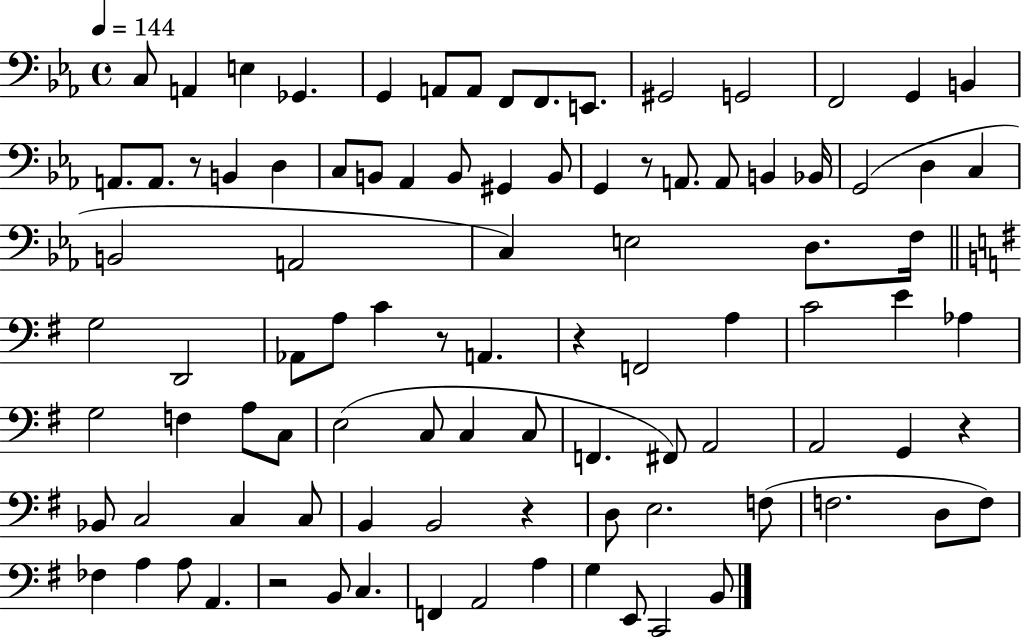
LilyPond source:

{
  \clef bass
  \time 4/4
  \defaultTimeSignature
  \key ees \major
  \tempo 4 = 144
  c8 a,4 e4 ges,4. | g,4 a,8 a,8 f,8 f,8. e,8. | gis,2 g,2 | f,2 g,4 b,4 | \break a,8. a,8. r8 b,4 d4 | c8 b,8 aes,4 b,8 gis,4 b,8 | g,4 r8 a,8. a,8 b,4 bes,16 | g,2( d4 c4 | \break b,2 a,2 | c4) e2 d8. f16 | \bar "||" \break \key g \major g2 d,2 | aes,8 a8 c'4 r8 a,4. | r4 f,2 a4 | c'2 e'4 aes4 | \break g2 f4 a8 c8 | e2( c8 c4 c8 | f,4. fis,8) a,2 | a,2 g,4 r4 | \break bes,8 c2 c4 c8 | b,4 b,2 r4 | d8 e2. f8( | f2. d8 f8) | \break fes4 a4 a8 a,4. | r2 b,8 c4. | f,4 a,2 a4 | g4 e,8 c,2 b,8 | \break \bar "|."
}